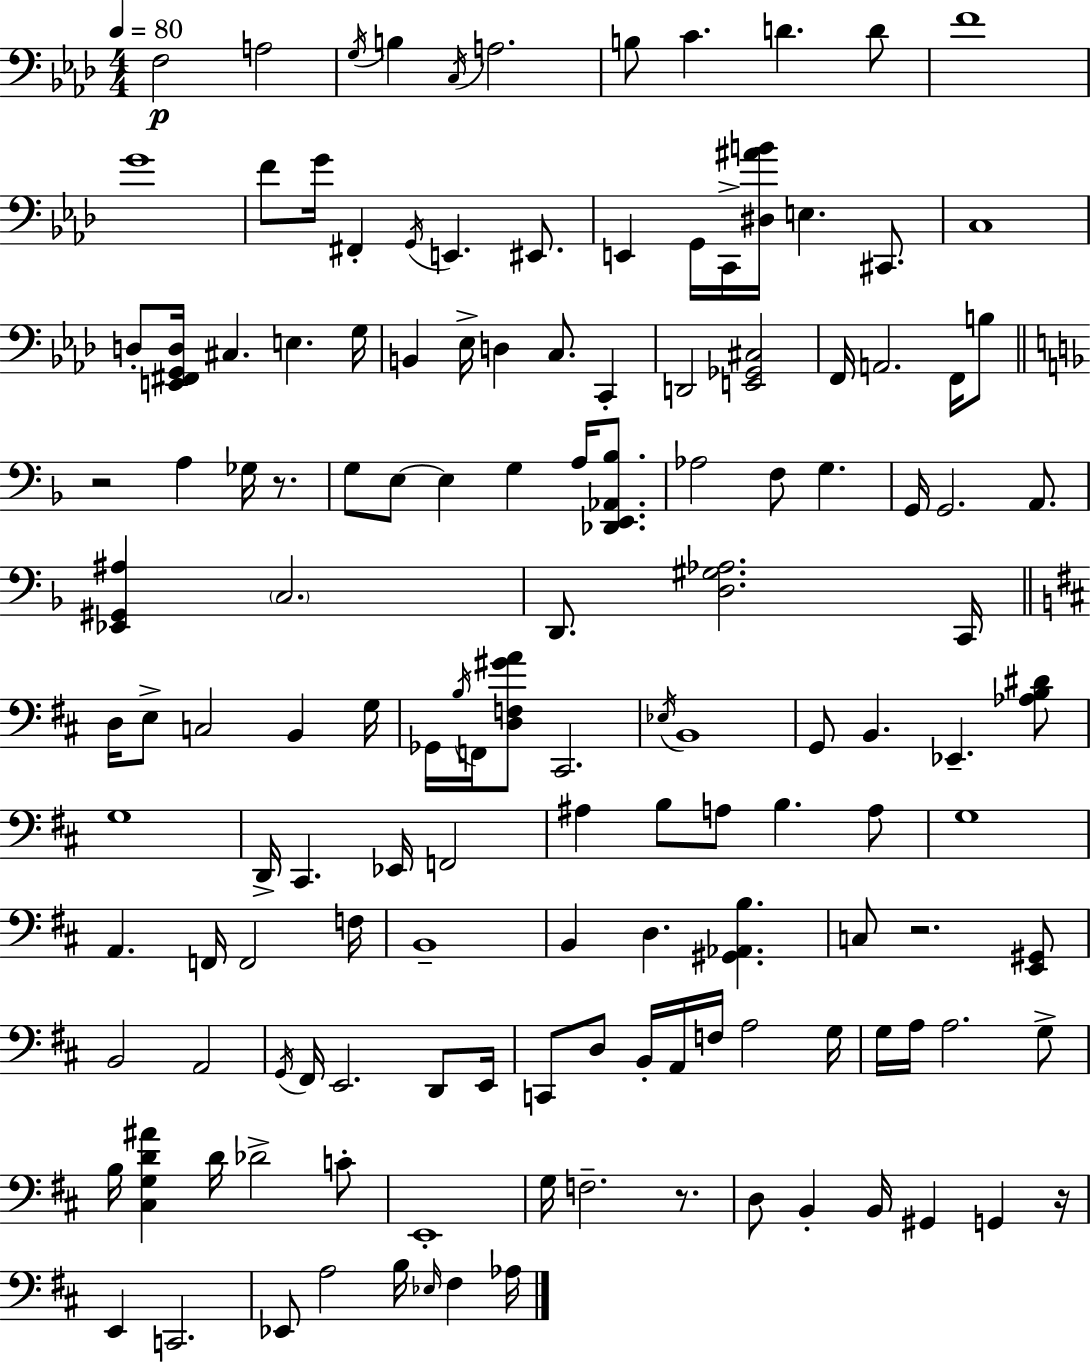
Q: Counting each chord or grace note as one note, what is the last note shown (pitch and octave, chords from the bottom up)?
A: Ab3